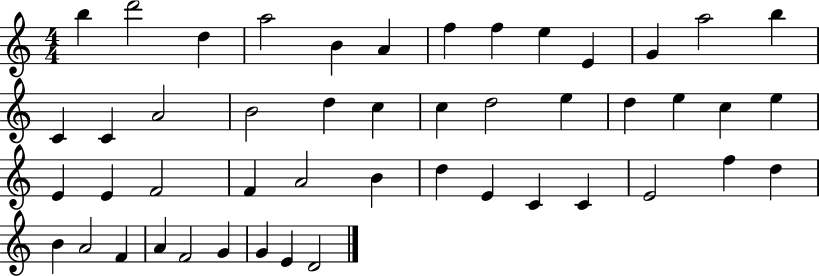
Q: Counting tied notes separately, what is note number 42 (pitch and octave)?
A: F4